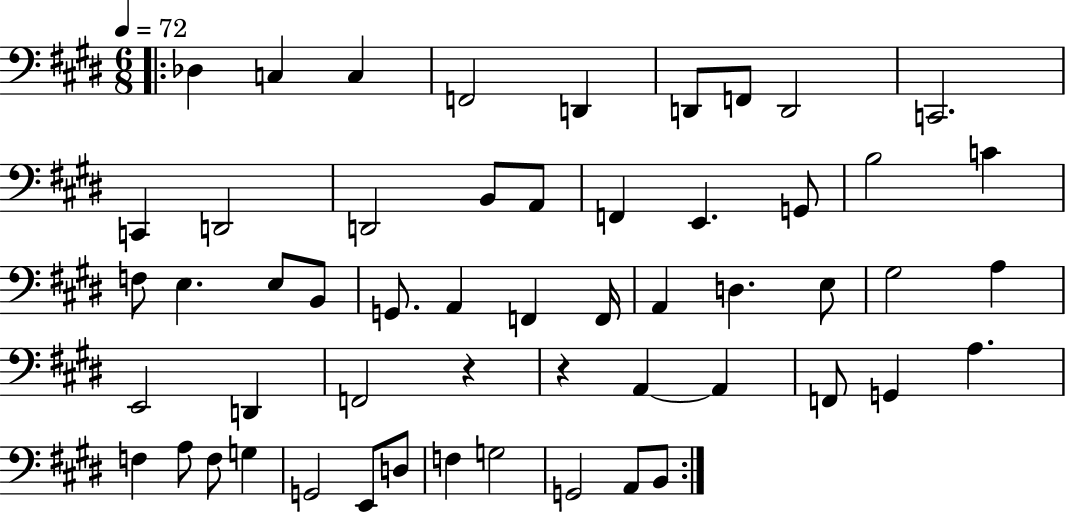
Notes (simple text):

Db3/q C3/q C3/q F2/h D2/q D2/e F2/e D2/h C2/h. C2/q D2/h D2/h B2/e A2/e F2/q E2/q. G2/e B3/h C4/q F3/e E3/q. E3/e B2/e G2/e. A2/q F2/q F2/s A2/q D3/q. E3/e G#3/h A3/q E2/h D2/q F2/h R/q R/q A2/q A2/q F2/e G2/q A3/q. F3/q A3/e F3/e G3/q G2/h E2/e D3/e F3/q G3/h G2/h A2/e B2/e